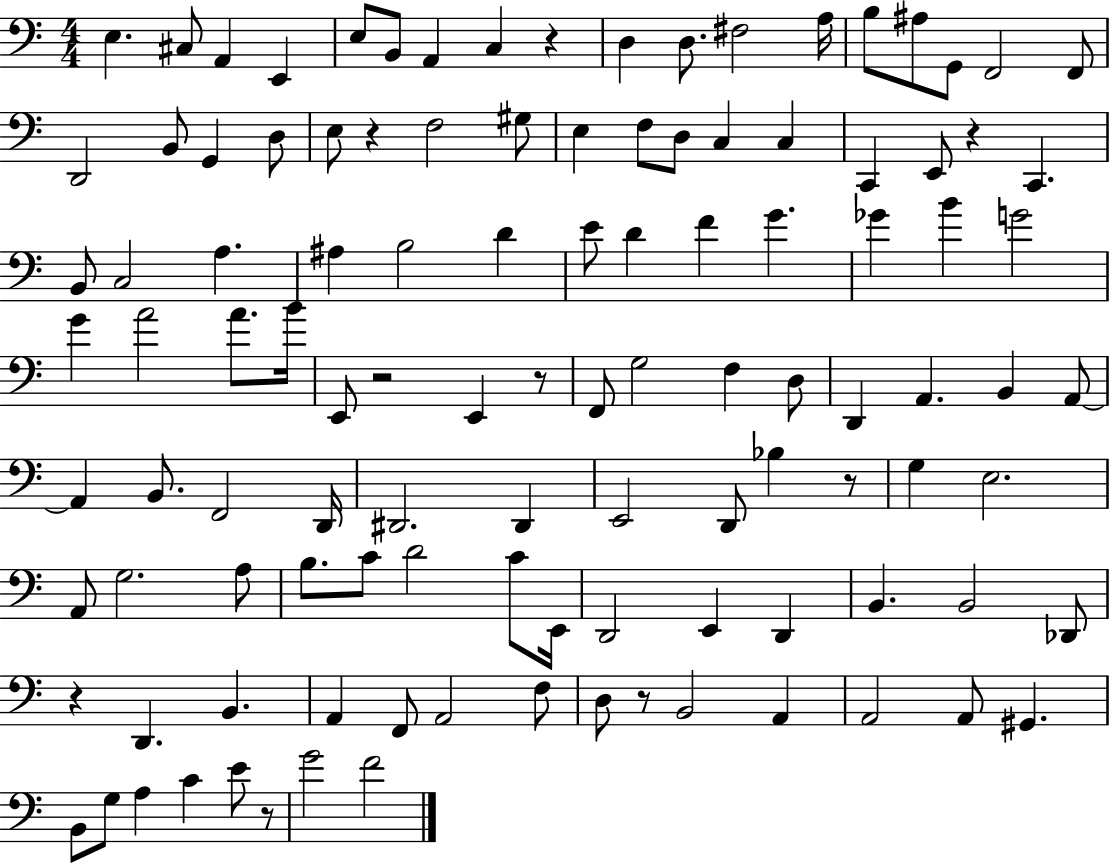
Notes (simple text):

E3/q. C#3/e A2/q E2/q E3/e B2/e A2/q C3/q R/q D3/q D3/e. F#3/h A3/s B3/e A#3/e G2/e F2/h F2/e D2/h B2/e G2/q D3/e E3/e R/q F3/h G#3/e E3/q F3/e D3/e C3/q C3/q C2/q E2/e R/q C2/q. B2/e C3/h A3/q. A#3/q B3/h D4/q E4/e D4/q F4/q G4/q. Gb4/q B4/q G4/h G4/q A4/h A4/e. B4/s E2/e R/h E2/q R/e F2/e G3/h F3/q D3/e D2/q A2/q. B2/q A2/e A2/q B2/e. F2/h D2/s D#2/h. D#2/q E2/h D2/e Bb3/q R/e G3/q E3/h. A2/e G3/h. A3/e B3/e. C4/e D4/h C4/e E2/s D2/h E2/q D2/q B2/q. B2/h Db2/e R/q D2/q. B2/q. A2/q F2/e A2/h F3/e D3/e R/e B2/h A2/q A2/h A2/e G#2/q. B2/e G3/e A3/q C4/q E4/e R/e G4/h F4/h